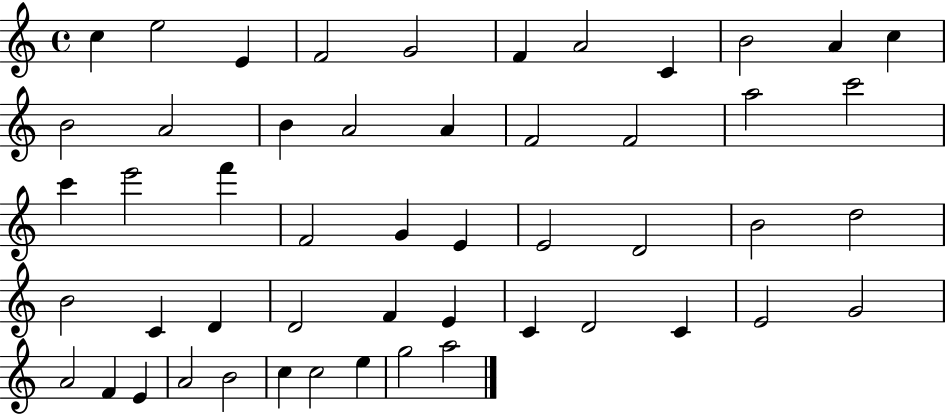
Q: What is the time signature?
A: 4/4